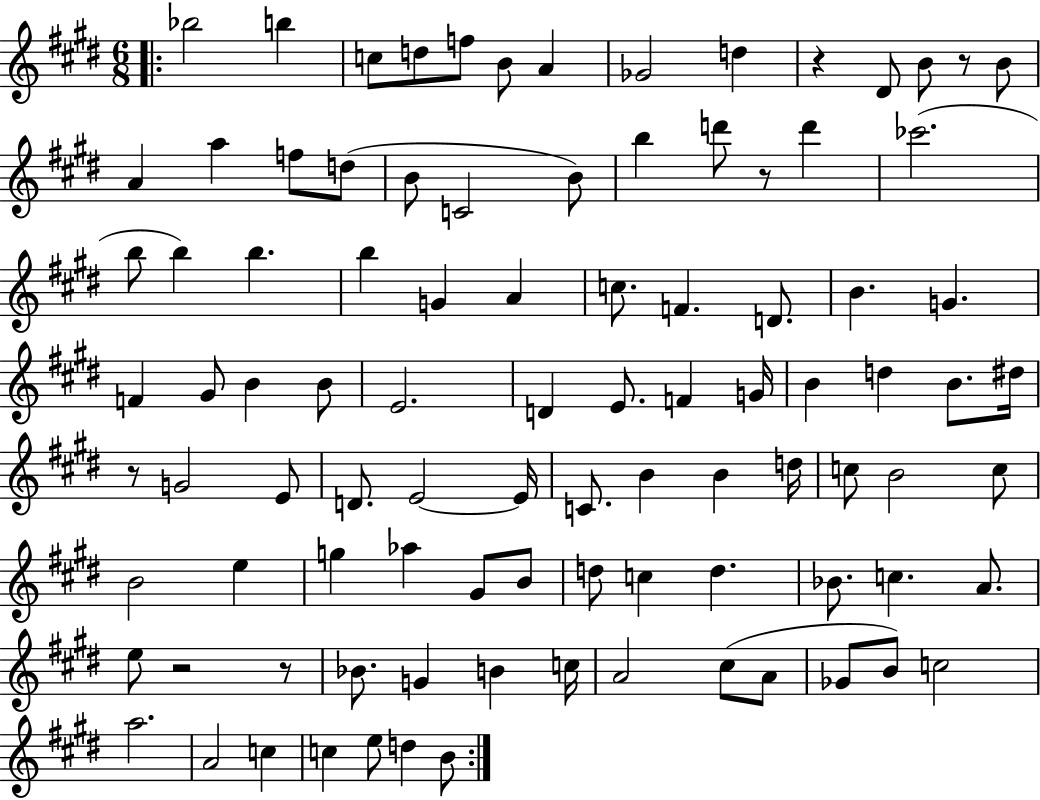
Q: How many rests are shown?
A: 6